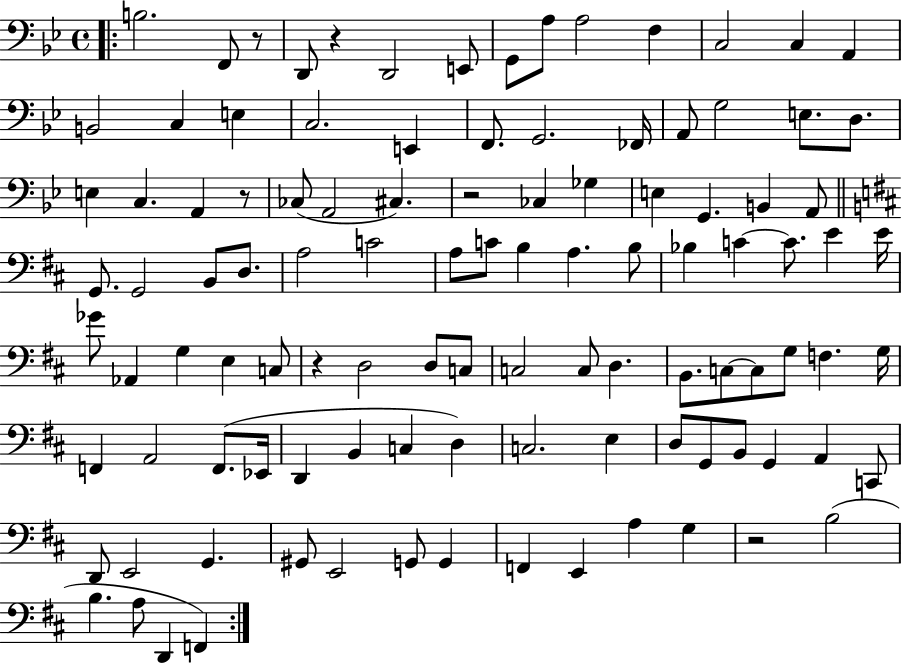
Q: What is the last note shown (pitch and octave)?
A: F2